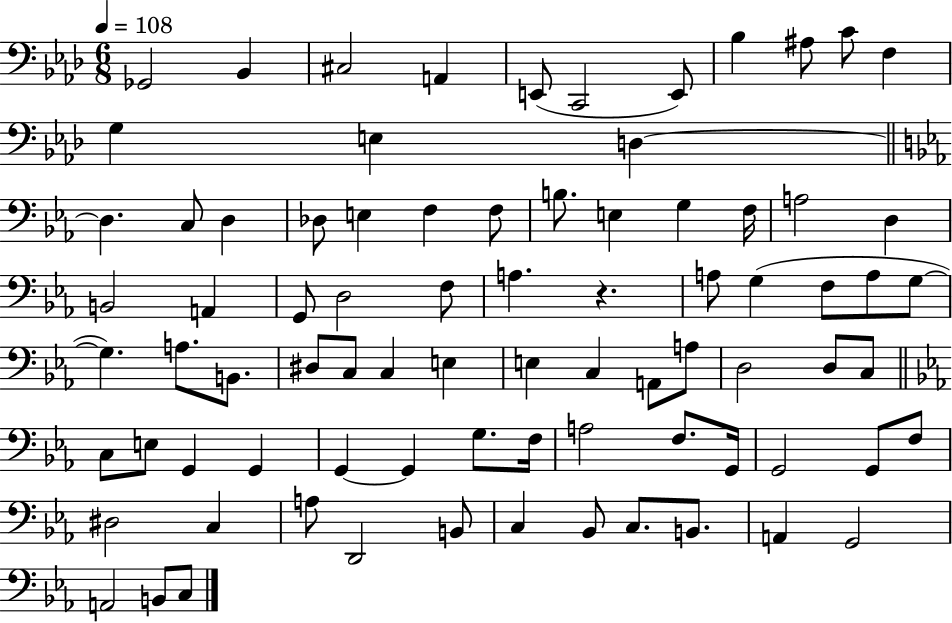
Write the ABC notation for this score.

X:1
T:
M:6/8
L:1/8
Q:1/4=108
K:Ab clef=bass
_G,,4 B,,2 | ^C,4 =A,,2 | (=E,, C,,4 =E,,) | B,2 ^A, C F,2 |
G,2 =E,2 =D,2- ||
K:Eb clef=bass
D,3 C, D,2 | _D, =E,2 F,2 F, | =B,3/2 =E,2 G,2 F,/2 | =A,4 D,2 |
=B,,4 =A,,2 | G,, D,4 F, | =A,3 z3 | =A, (G,2 F, =A, G,- |
G,3) =A,3/2 =B,,3/2 | ^D, C, C,2 =E,2 | =E,2 C,2 =A,, =A, | D,4 D, C, ||
K:Cm clef=bass
C, =E, G,,2 G,,2 | G,,2- G,,2 G,3/2 F,/2 | =A,4 F,3/2 G,,/2 | G,,4 G,, F, |
^D,4 C,2 | =A, D,,4 =B,, | C,2 B,, C,3/2 =B,,3/2 | =A,,2 G,,4 |
=A,,4 =B,, C, |]